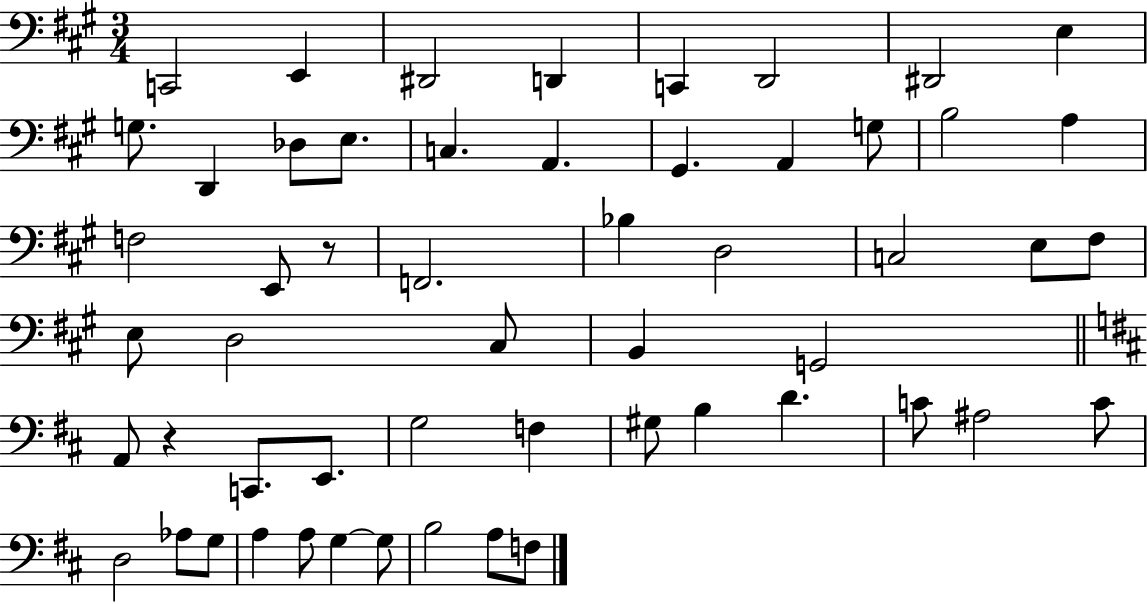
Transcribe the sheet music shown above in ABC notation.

X:1
T:
M:3/4
L:1/8
K:A clef=bass
=C,,4 E,,2 | ^D,,4 =D,,2 | =C,,2 D,,4 | ^D,,4 E,2 |
=G,3/2 D,,2 _D, E,3/2 | =C,3 A,,3 | G,,3 A,,2 =G, | B,4 A,2 |
=F,4 E,, z | =F,,6 | _B,2 D,4 | =C,4 E, F, |
E, D,4 C, | B,,2 =G,,4 ||
K:D clef=bass
A,, z2 =C,,3/2 E,,3/2 | G,4 =F,2 | ^G, B,2 D3 | =C ^A,4 =C |
D,4 _A, G, | A,2 A, G,2- G, | B,4 A, =F, |]